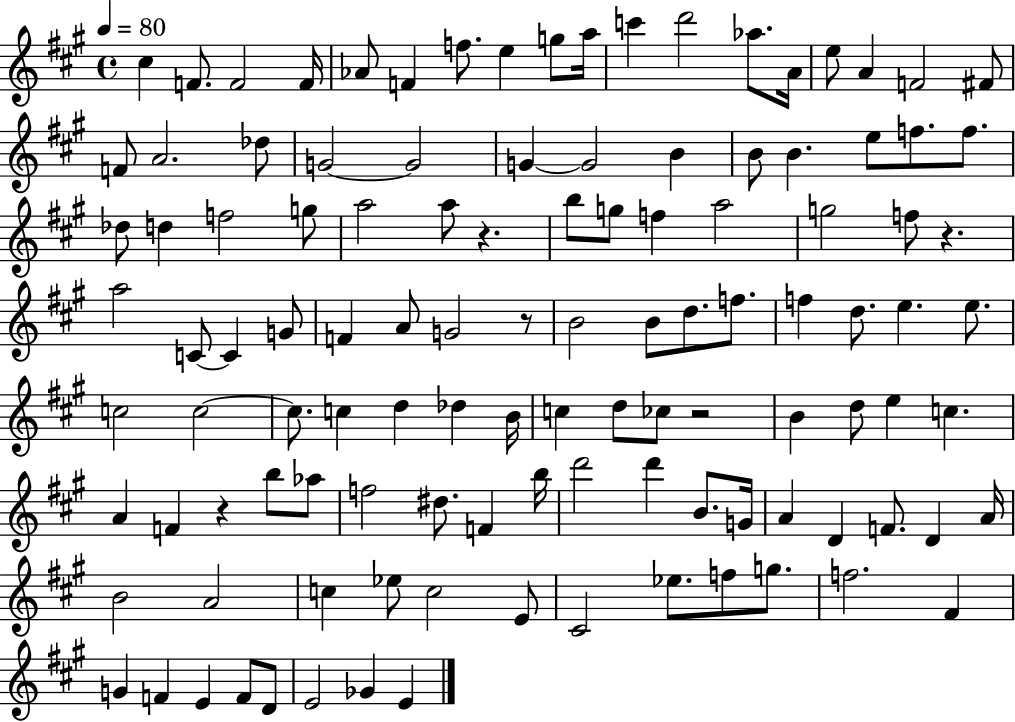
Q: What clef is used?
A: treble